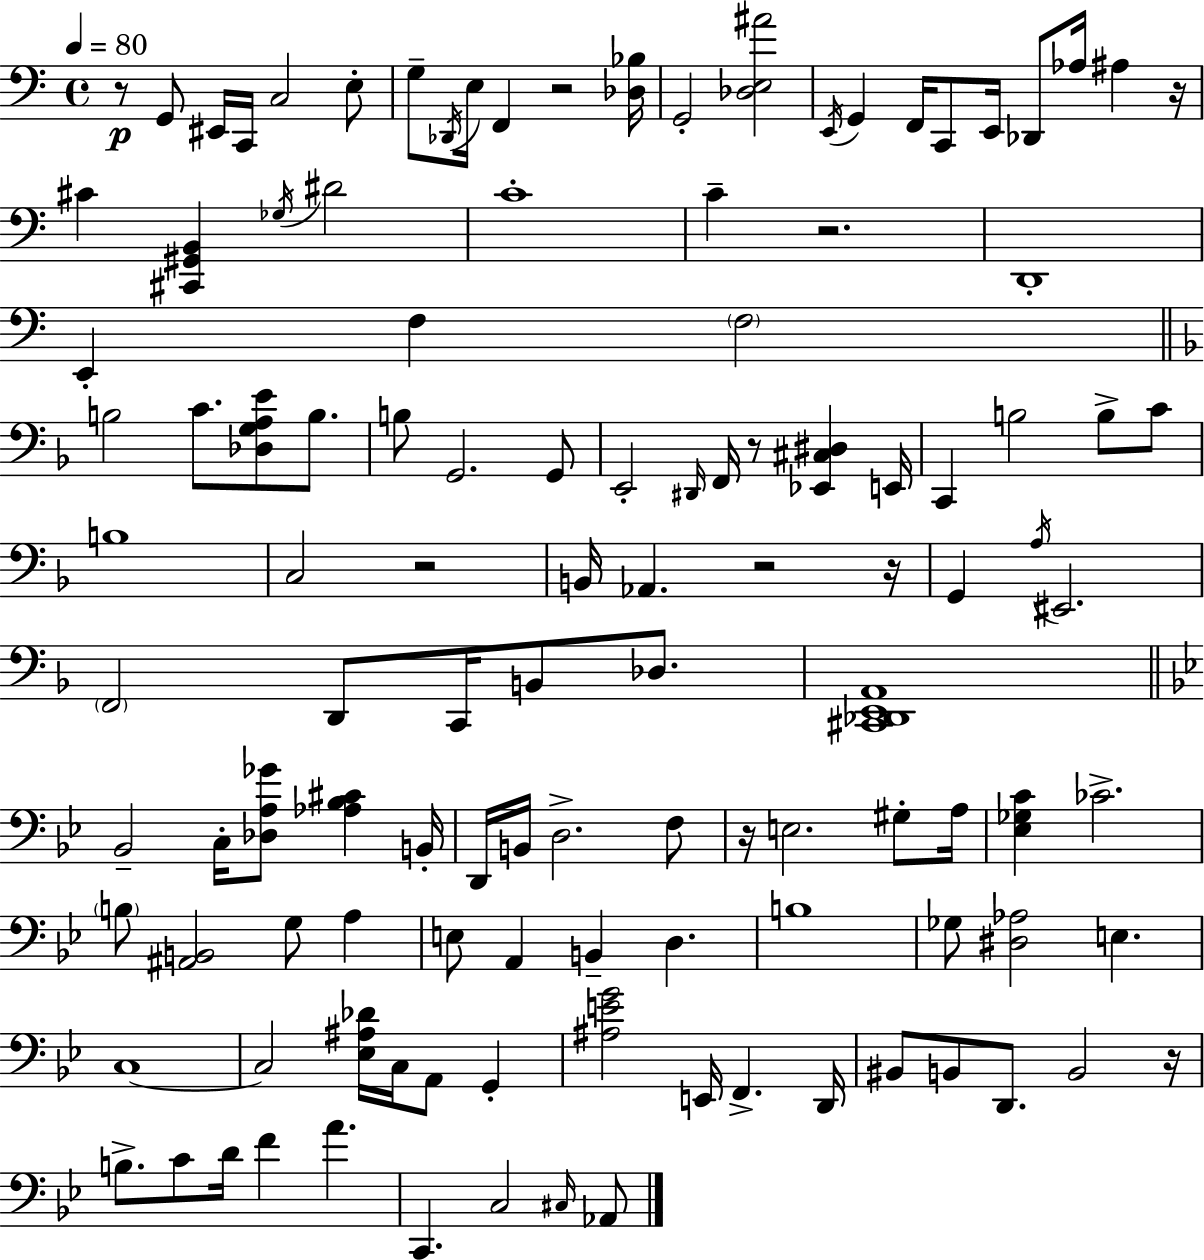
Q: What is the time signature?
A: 4/4